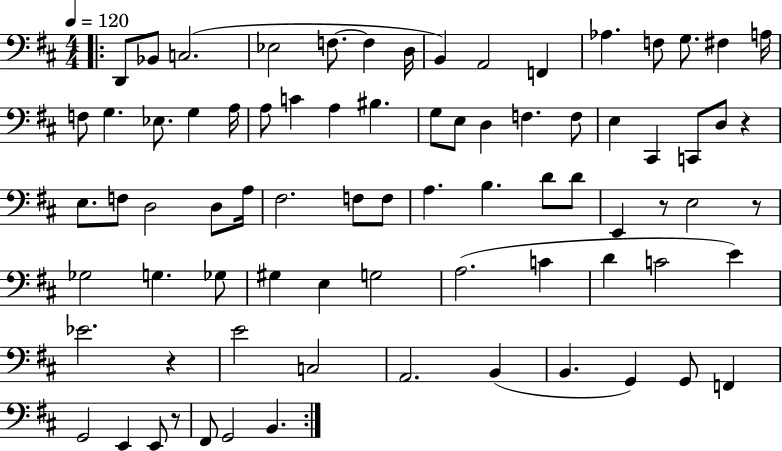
{
  \clef bass
  \numericTimeSignature
  \time 4/4
  \key d \major
  \tempo 4 = 120
  \repeat volta 2 { \bar ".|:" d,8 bes,8 c2.( | ees2 f8.~ f4 d16 | b,4) a,2 f,4 | aes4. f8 g8. fis4 a16 | \break f8 g4. ees8. g4 a16 | a8 c'4 a4 bis4. | g8 e8 d4 f4. f8 | e4 cis,4 c,8 d8 r4 | \break e8. f8 d2 d8 a16 | fis2. f8 f8 | a4. b4. d'8 d'8 | e,4 r8 e2 r8 | \break ges2 g4. ges8 | gis4 e4 g2 | a2.( c'4 | d'4 c'2 e'4) | \break ees'2. r4 | e'2 c2 | a,2. b,4( | b,4. g,4) g,8 f,4 | \break g,2 e,4 e,8 r8 | fis,8 g,2 b,4. | }
}